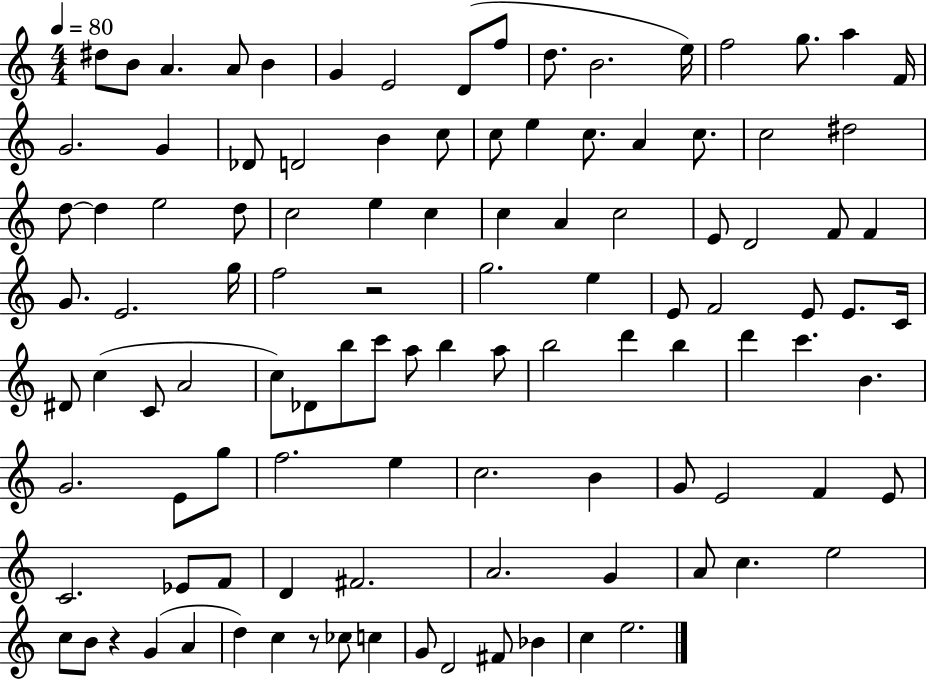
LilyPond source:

{
  \clef treble
  \numericTimeSignature
  \time 4/4
  \key c \major
  \tempo 4 = 80
  dis''8 b'8 a'4. a'8 b'4 | g'4 e'2 d'8( f''8 | d''8. b'2. e''16) | f''2 g''8. a''4 f'16 | \break g'2. g'4 | des'8 d'2 b'4 c''8 | c''8 e''4 c''8. a'4 c''8. | c''2 dis''2 | \break d''8~ d''4 e''2 d''8 | c''2 e''4 c''4 | c''4 a'4 c''2 | e'8 d'2 f'8 f'4 | \break g'8. e'2. g''16 | f''2 r2 | g''2. e''4 | e'8 f'2 e'8 e'8. c'16 | \break dis'8 c''4( c'8 a'2 | c''8) des'8 b''8 c'''8 a''8 b''4 a''8 | b''2 d'''4 b''4 | d'''4 c'''4. b'4. | \break g'2. e'8 g''8 | f''2. e''4 | c''2. b'4 | g'8 e'2 f'4 e'8 | \break c'2. ees'8 f'8 | d'4 fis'2. | a'2. g'4 | a'8 c''4. e''2 | \break c''8 b'8 r4 g'4( a'4 | d''4) c''4 r8 ces''8 c''4 | g'8 d'2 fis'8 bes'4 | c''4 e''2. | \break \bar "|."
}